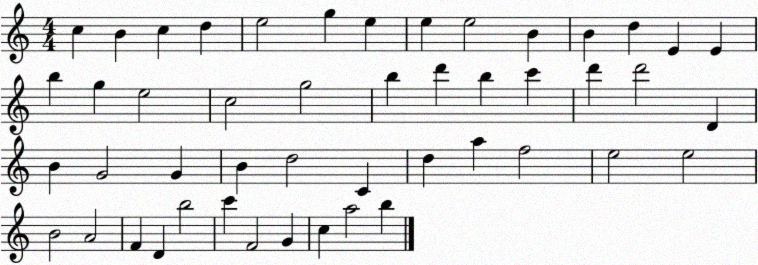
X:1
T:
M:4/4
L:1/8
K:C
c2 B2 c2 d2 | e4 g2 e2 | e2 e4 B2 | B2 d2 E2 E2 |
b2 g2 e4 | c4 g4 | b2 d'2 b2 c'2 | d'2 d'4 D2 |
B2 G4 G2 | B2 d4 C2 | d2 a2 f4 | e4 e4 |
B4 A4 | F2 D2 b4 | c'2 F4 G2 | c2 a4 b2 |]